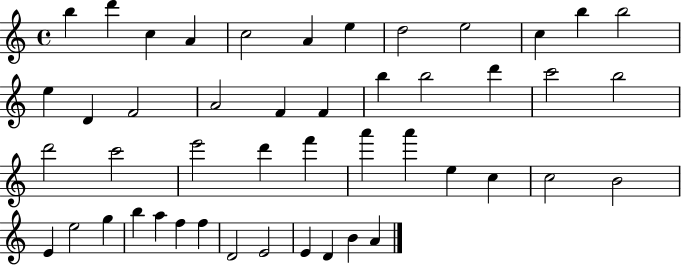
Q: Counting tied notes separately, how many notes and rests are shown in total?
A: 47